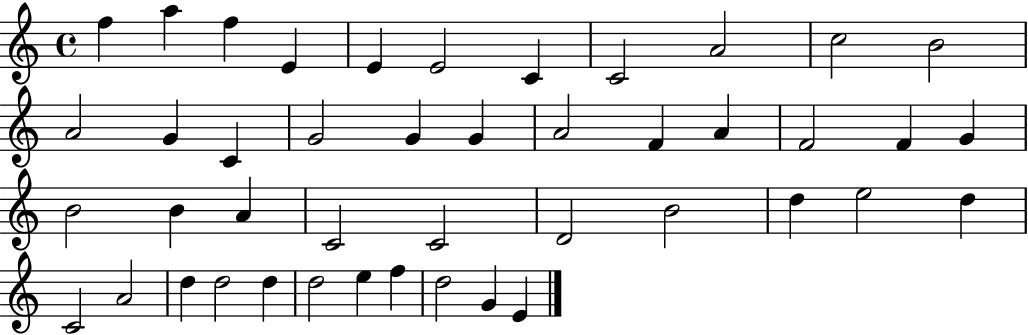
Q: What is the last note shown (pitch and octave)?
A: E4